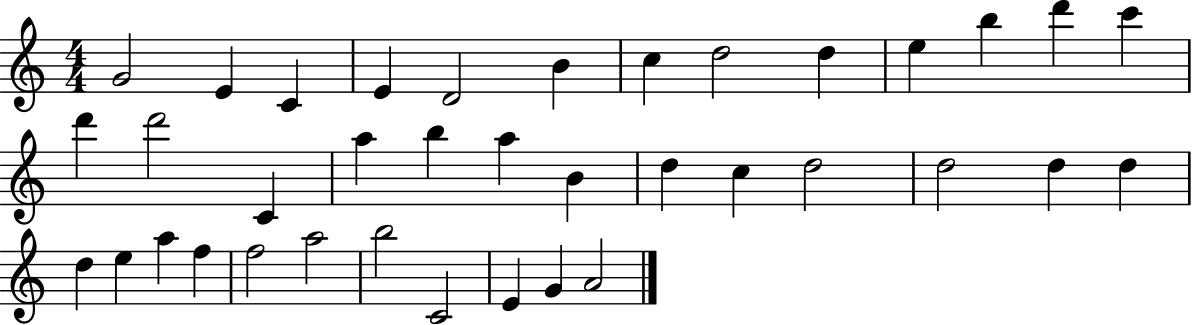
G4/h E4/q C4/q E4/q D4/h B4/q C5/q D5/h D5/q E5/q B5/q D6/q C6/q D6/q D6/h C4/q A5/q B5/q A5/q B4/q D5/q C5/q D5/h D5/h D5/q D5/q D5/q E5/q A5/q F5/q F5/h A5/h B5/h C4/h E4/q G4/q A4/h